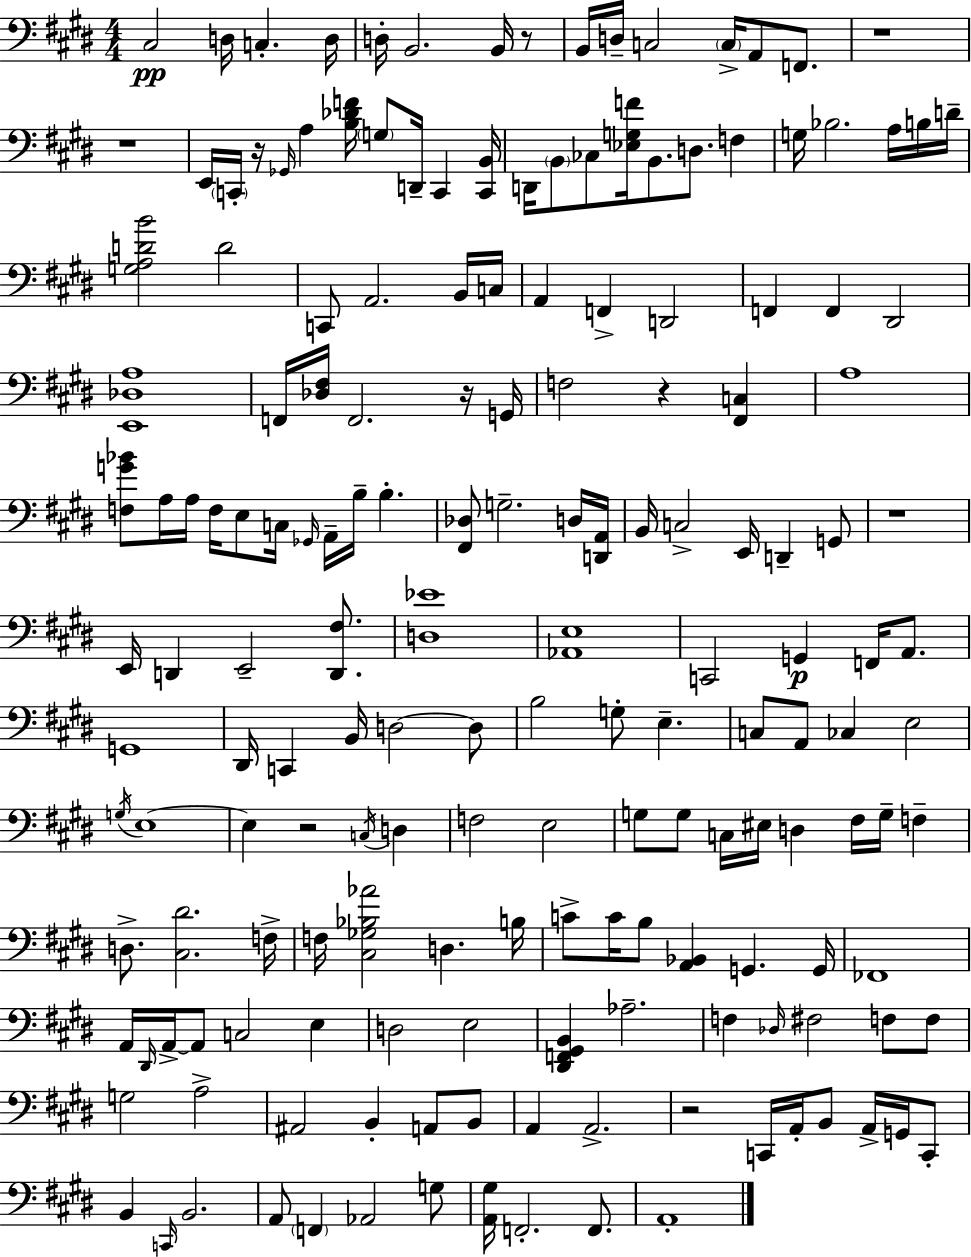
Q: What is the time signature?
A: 4/4